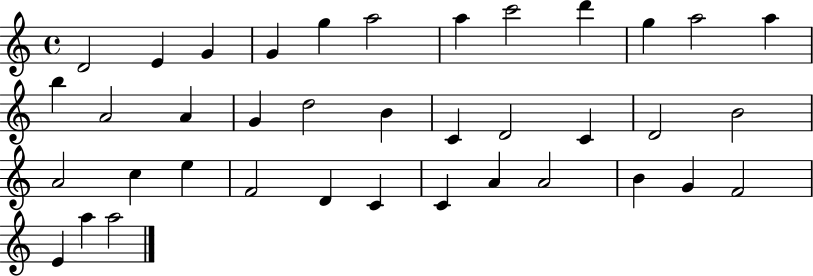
D4/h E4/q G4/q G4/q G5/q A5/h A5/q C6/h D6/q G5/q A5/h A5/q B5/q A4/h A4/q G4/q D5/h B4/q C4/q D4/h C4/q D4/h B4/h A4/h C5/q E5/q F4/h D4/q C4/q C4/q A4/q A4/h B4/q G4/q F4/h E4/q A5/q A5/h